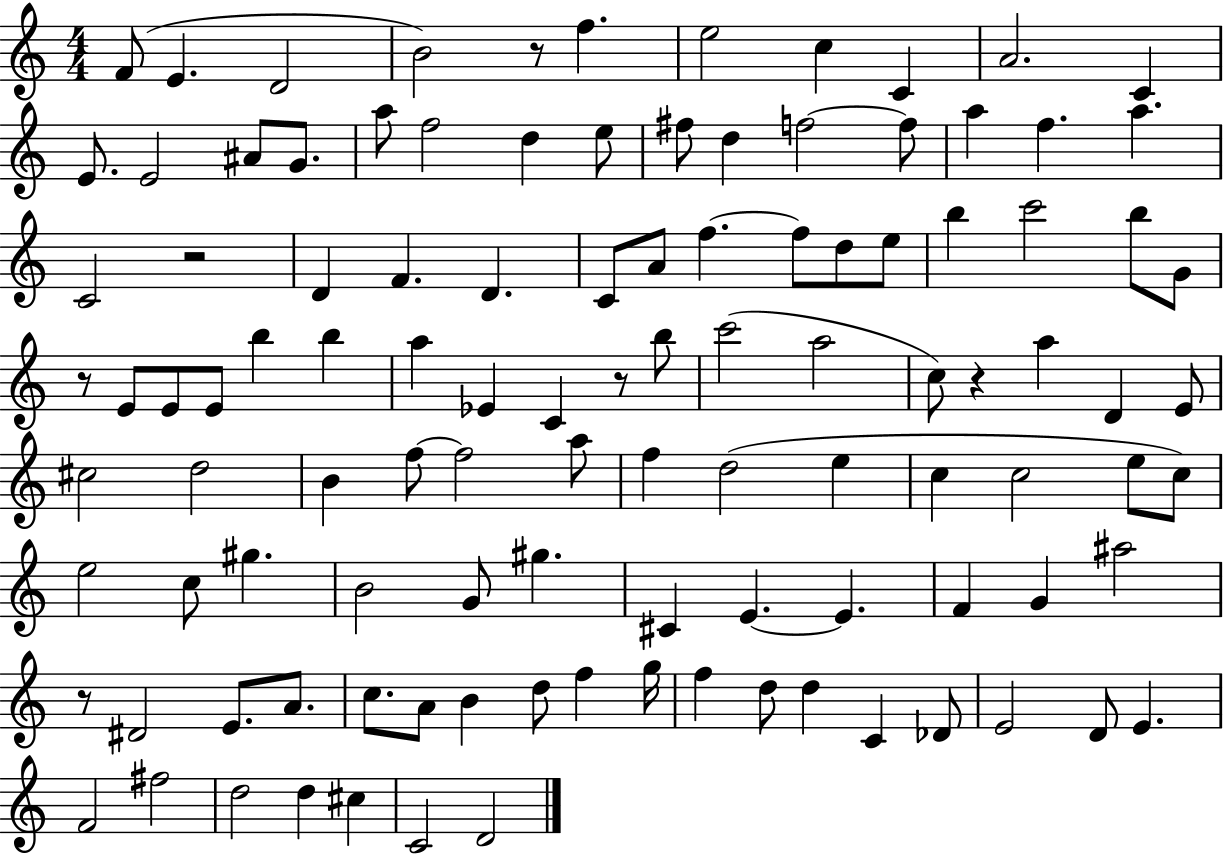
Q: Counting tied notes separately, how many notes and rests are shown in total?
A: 109